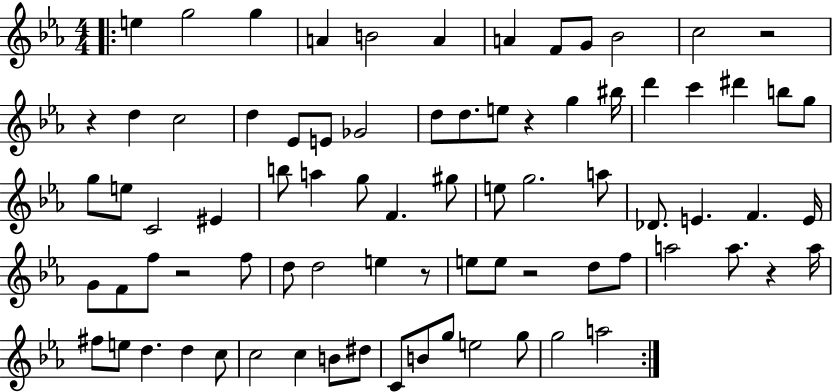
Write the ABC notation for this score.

X:1
T:
M:4/4
L:1/8
K:Eb
|: =e2 g4 g2 | =A2 =B4 =A2 | =A2 F G B4 | c4 z4 |
z2 d2 c4 | d2 E =E _G4 | d d3/2 =e z2 g2 ^b/2 | d'2 c'2 ^d'2 =b g |
g =e C4 ^E2 | =b =a2 g F3 ^g | =e g6 =a | _D3/2 =E3 F3 =E/2 |
G F f z4 f | d d4 =e2 z | =e =e z4 d f | =a4 =a3/2 z2 =a/2 |
^f =e d3 d2 c | c4 c2 =B ^d | C =B g =e4 g | g4 =a4 :|